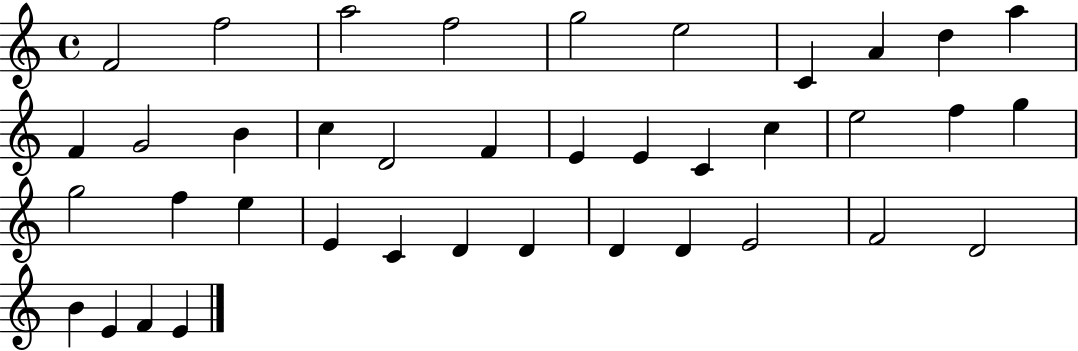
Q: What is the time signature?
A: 4/4